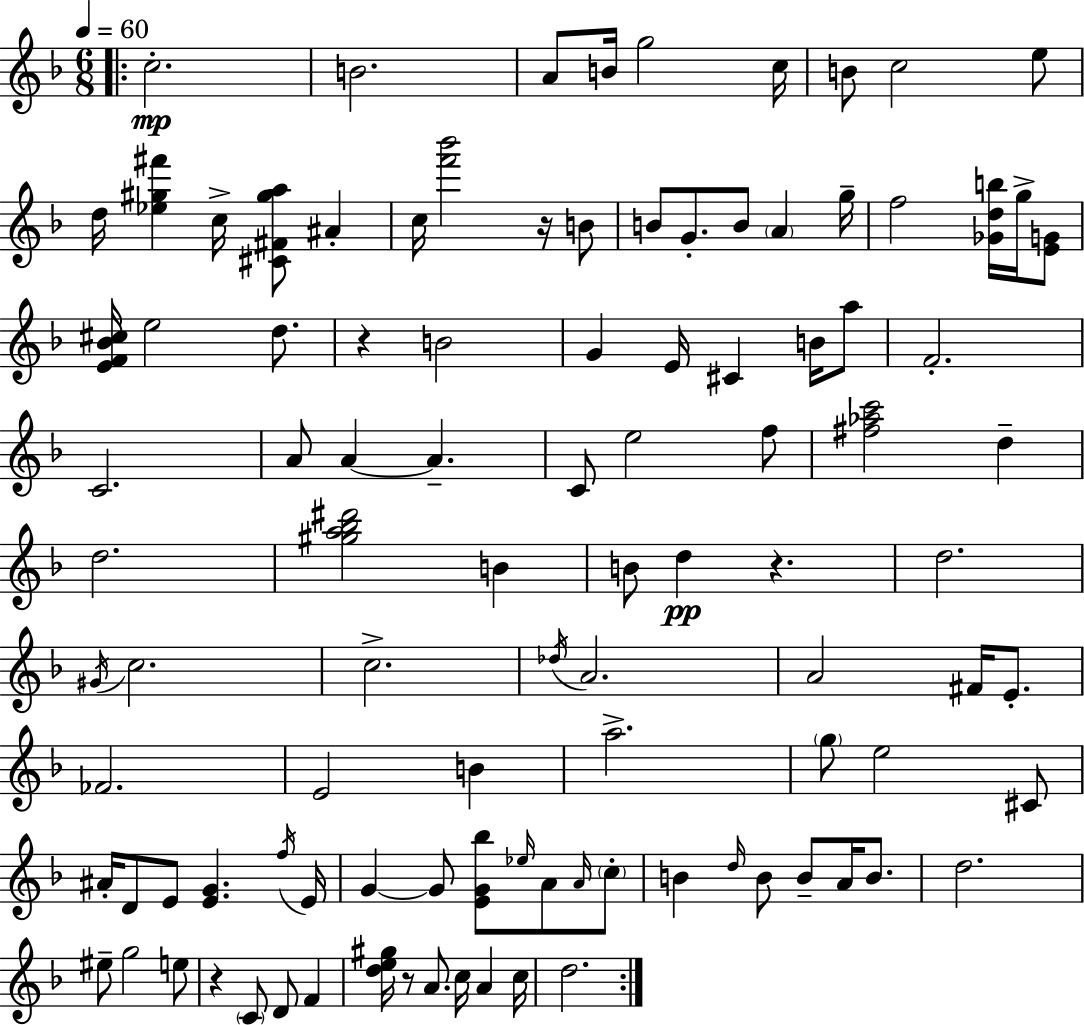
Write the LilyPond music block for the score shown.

{
  \clef treble
  \numericTimeSignature
  \time 6/8
  \key d \minor
  \tempo 4 = 60
  \repeat volta 2 { \bar ".|:" c''2.-.\mp | b'2. | a'8 b'16 g''2 c''16 | b'8 c''2 e''8 | \break d''16 <ees'' gis'' fis'''>4 c''16-> <cis' fis' gis'' a''>8 ais'4-. | c''16 <f''' bes'''>2 r16 b'8 | b'8 g'8.-. b'8 \parenthesize a'4 g''16-- | f''2 <ges' d'' b''>16 g''16-> <e' g'>8 | \break <e' f' bes' cis''>16 e''2 d''8. | r4 b'2 | g'4 e'16 cis'4 b'16 a''8 | f'2.-. | \break c'2. | a'8 a'4~ a'4.-- | c'8 e''2 f''8 | <fis'' aes'' c'''>2 d''4-- | \break d''2. | <gis'' a'' bes'' dis'''>2 b'4 | b'8 d''4\pp r4. | d''2. | \break \acciaccatura { gis'16 } c''2. | c''2.-> | \acciaccatura { des''16 } a'2. | a'2 fis'16 e'8.-. | \break fes'2. | e'2 b'4 | a''2.-> | \parenthesize g''8 e''2 cis'8 | \break ais'16-. d'8 e'8 <e' g'>4. \acciaccatura { f''16 } e'16 | g'4~ g'8 <e' g' bes''>8 \grace { ees''16 } a'8 \grace { a'16 } \parenthesize c''8-. | b'4 \grace { d''16 } b'8 b'8-- a'16 b'8. | d''2. | \break eis''8-- g''2 e''8 | r4 \parenthesize c'8 d'8 f'4 | <d'' e'' gis''>16 r8 a'8. c''16 a'4 c''16 | d''2. | \break }
}